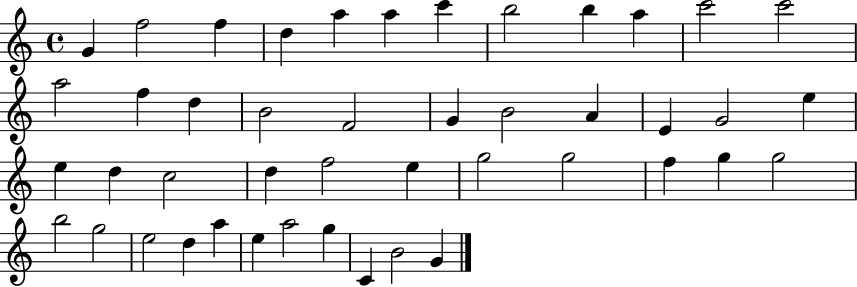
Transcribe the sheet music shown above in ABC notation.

X:1
T:
M:C
L:1/8
K:C
G2 f4 f2 | d2 a2 a2 c'2 | b4 b2 a2 | c'4 c'4 |
a4 f2 d2 | B4 F4 | G2 B4 A2 | E2 G4 e2 |
e2 d2 c4 | d2 f4 e2 | g4 g4 | f2 g2 g4 |
b4 g4 | e4 d2 a2 | e2 a4 g2 | C2 B4 G2 |]